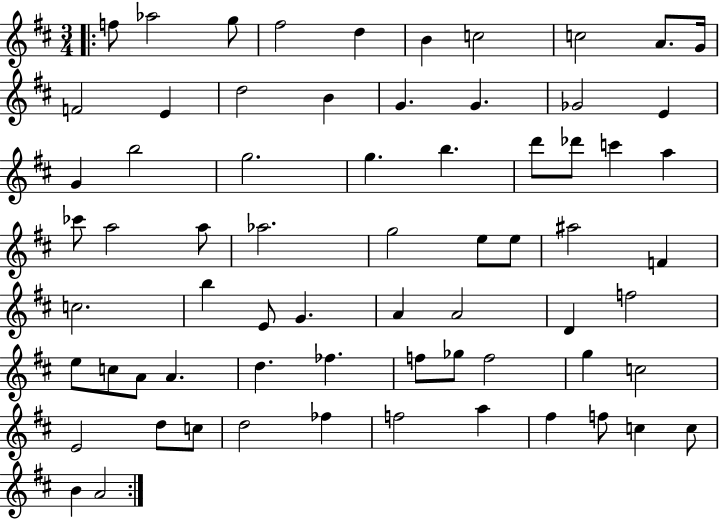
{
  \clef treble
  \numericTimeSignature
  \time 3/4
  \key d \major
  \repeat volta 2 { \bar ".|:" f''8 aes''2 g''8 | fis''2 d''4 | b'4 c''2 | c''2 a'8. g'16 | \break f'2 e'4 | d''2 b'4 | g'4. g'4. | ges'2 e'4 | \break g'4 b''2 | g''2. | g''4. b''4. | d'''8 des'''8 c'''4 a''4 | \break ces'''8 a''2 a''8 | aes''2. | g''2 e''8 e''8 | ais''2 f'4 | \break c''2. | b''4 e'8 g'4. | a'4 a'2 | d'4 f''2 | \break e''8 c''8 a'8 a'4. | d''4. fes''4. | f''8 ges''8 f''2 | g''4 c''2 | \break e'2 d''8 c''8 | d''2 fes''4 | f''2 a''4 | fis''4 f''8 c''4 c''8 | \break b'4 a'2 | }
}